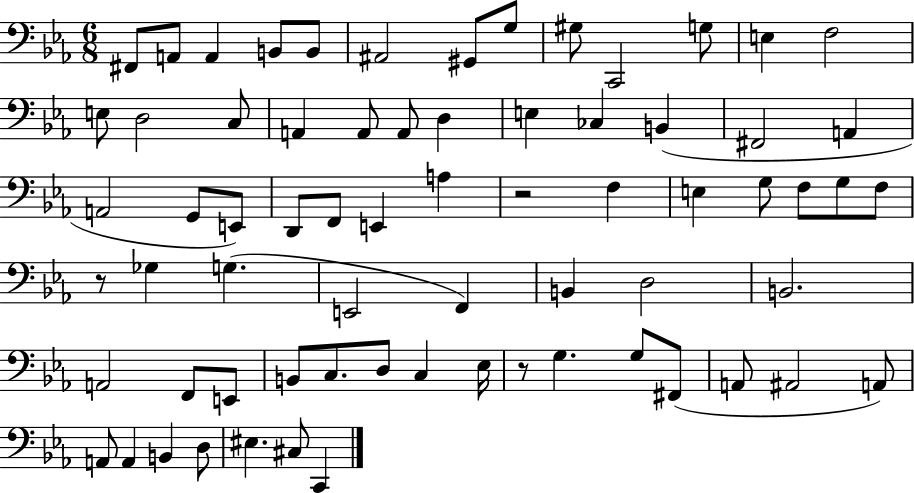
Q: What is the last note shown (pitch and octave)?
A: C2